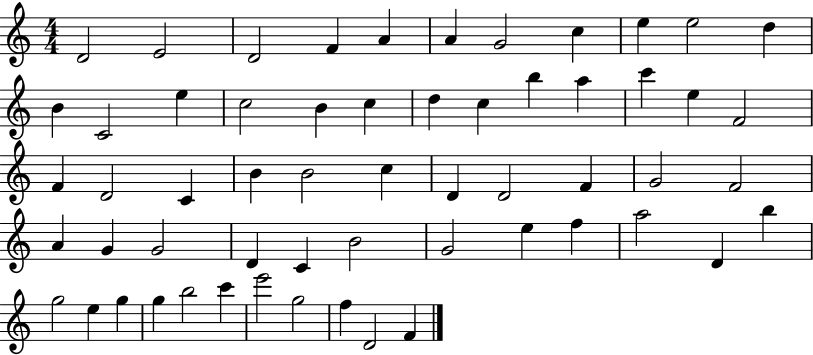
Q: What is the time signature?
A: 4/4